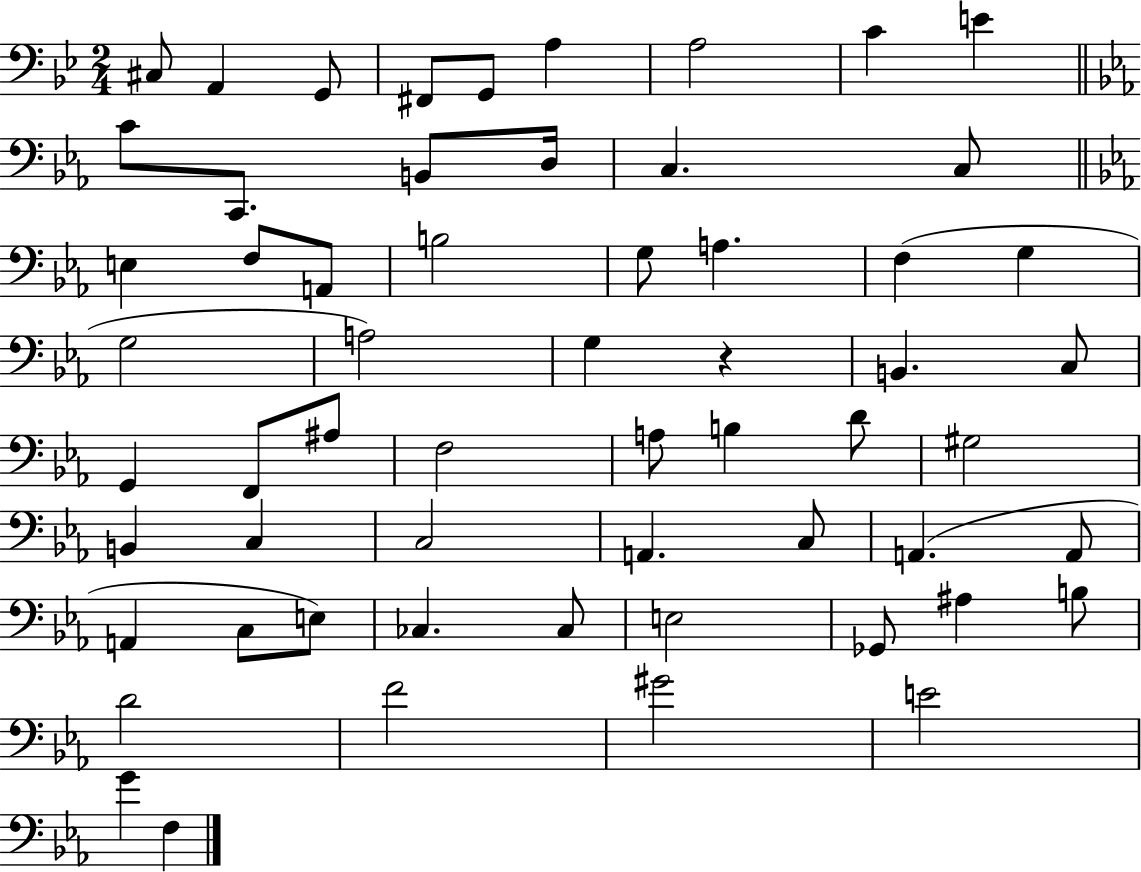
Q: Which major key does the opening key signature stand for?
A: Bb major